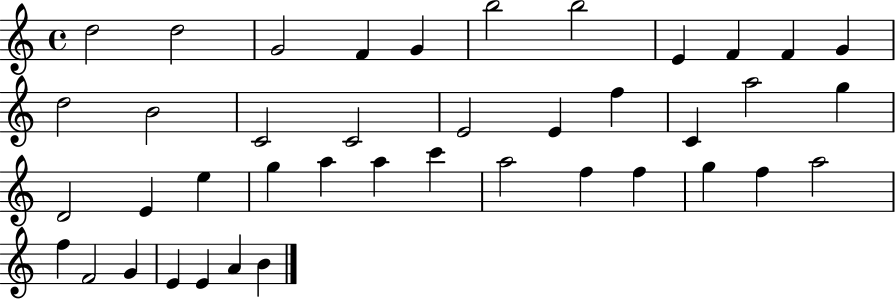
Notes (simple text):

D5/h D5/h G4/h F4/q G4/q B5/h B5/h E4/q F4/q F4/q G4/q D5/h B4/h C4/h C4/h E4/h E4/q F5/q C4/q A5/h G5/q D4/h E4/q E5/q G5/q A5/q A5/q C6/q A5/h F5/q F5/q G5/q F5/q A5/h F5/q F4/h G4/q E4/q E4/q A4/q B4/q